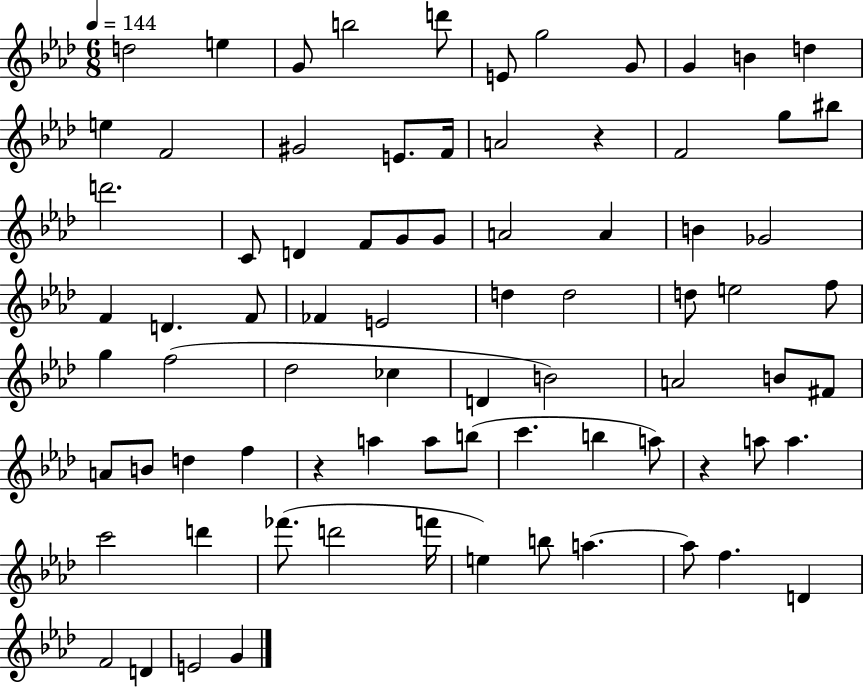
D5/h E5/q G4/e B5/h D6/e E4/e G5/h G4/e G4/q B4/q D5/q E5/q F4/h G#4/h E4/e. F4/s A4/h R/q F4/h G5/e B#5/e D6/h. C4/e D4/q F4/e G4/e G4/e A4/h A4/q B4/q Gb4/h F4/q D4/q. F4/e Fb4/q E4/h D5/q D5/h D5/e E5/h F5/e G5/q F5/h Db5/h Cb5/q D4/q B4/h A4/h B4/e F#4/e A4/e B4/e D5/q F5/q R/q A5/q A5/e B5/e C6/q. B5/q A5/e R/q A5/e A5/q. C6/h D6/q Fb6/e. D6/h F6/s E5/q B5/e A5/q. A5/e F5/q. D4/q F4/h D4/q E4/h G4/q